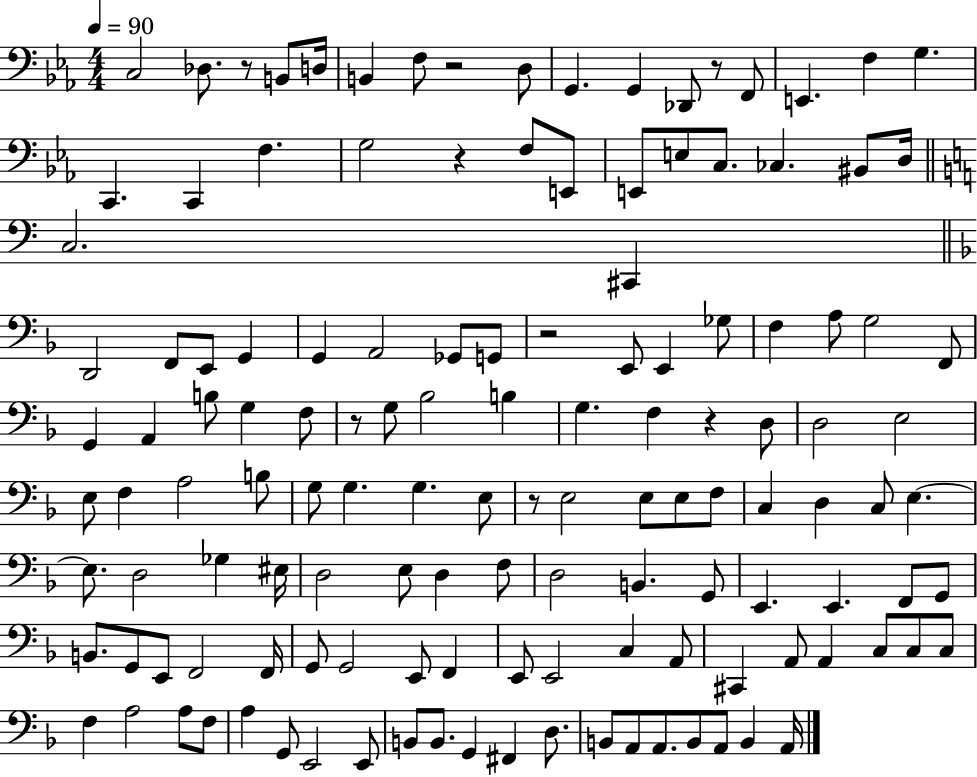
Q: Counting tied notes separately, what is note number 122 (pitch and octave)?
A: A2